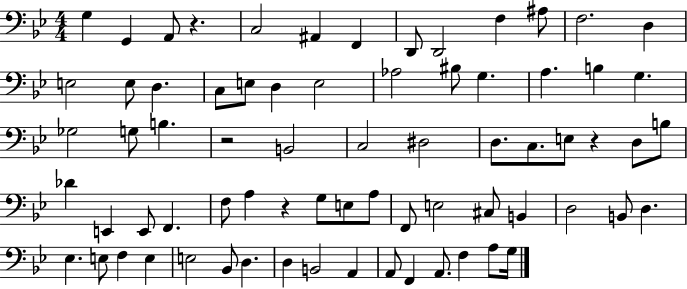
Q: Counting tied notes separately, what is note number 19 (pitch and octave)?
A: E3